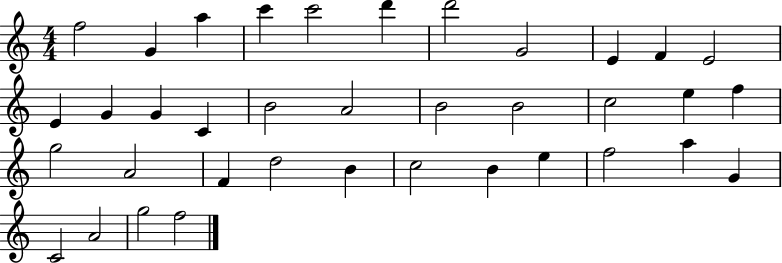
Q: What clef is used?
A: treble